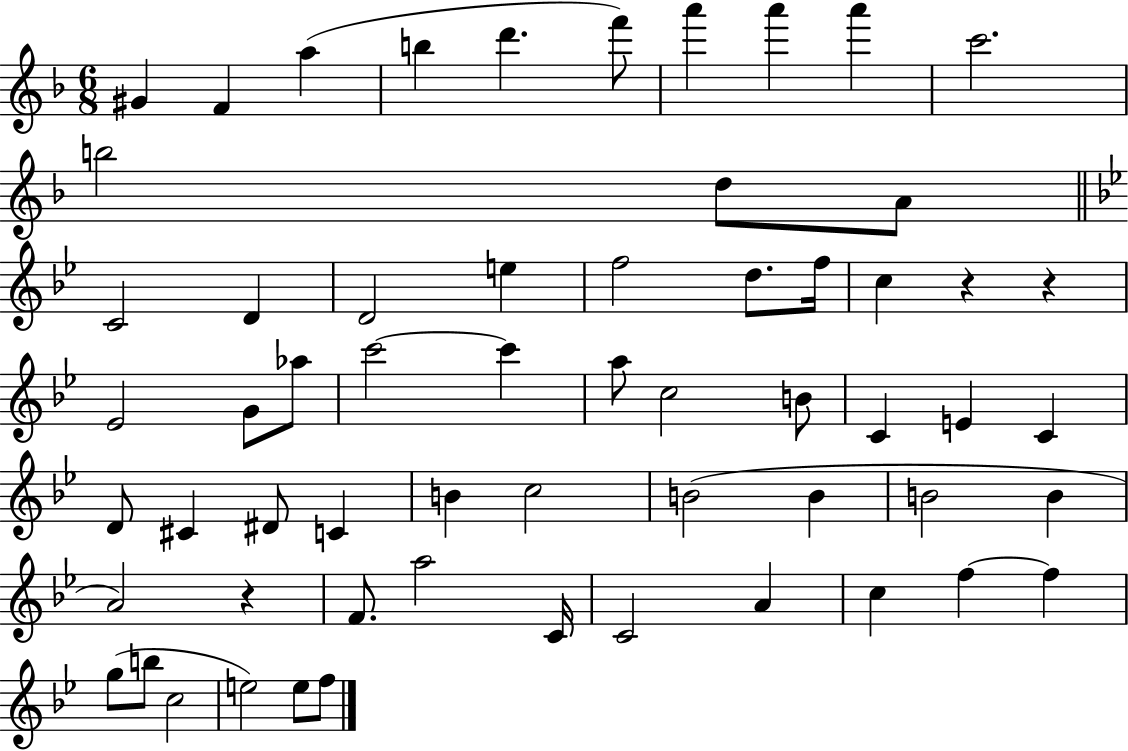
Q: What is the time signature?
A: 6/8